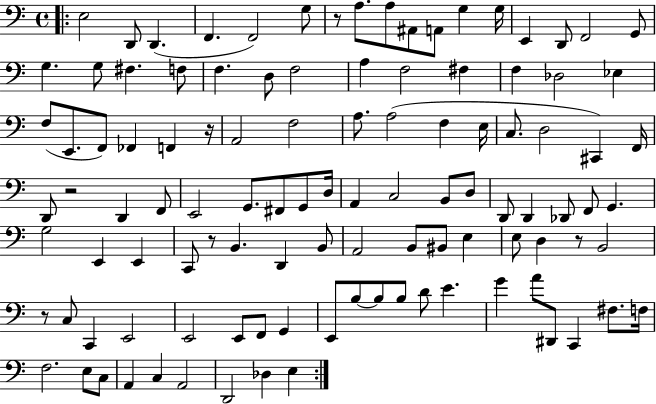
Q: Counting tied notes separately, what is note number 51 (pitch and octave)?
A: G2